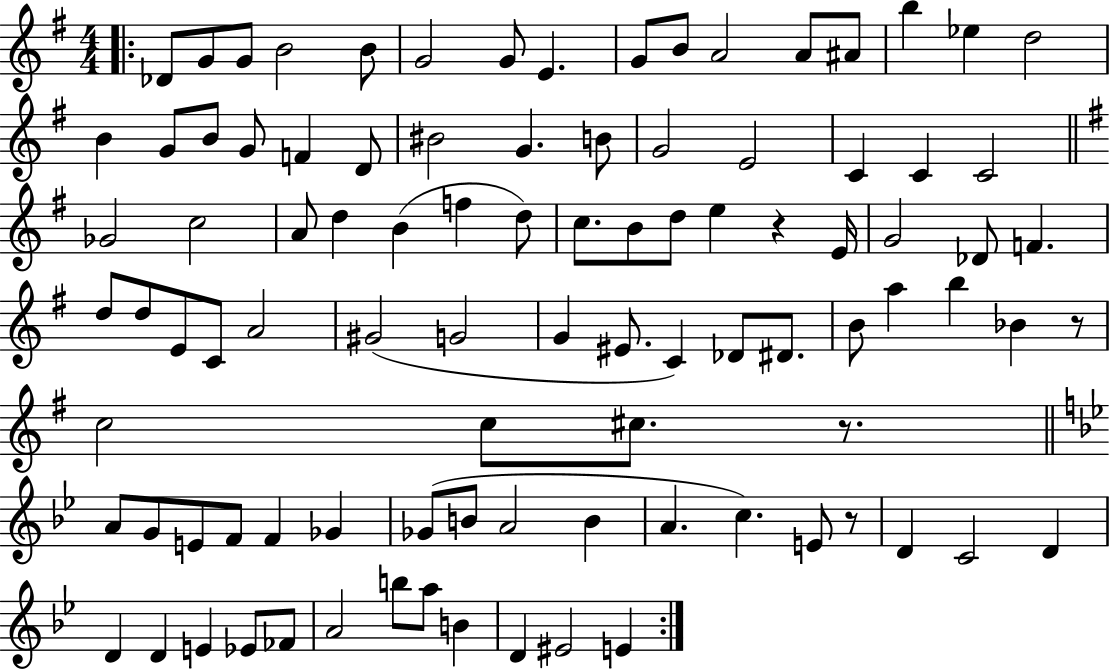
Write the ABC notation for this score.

X:1
T:
M:4/4
L:1/8
K:G
|: _D G G B4 B | G4 G E3 | G B A4 A ^A | b2 _e2 d4 |
B2 G B G =F2 D | ^B4 G3 =B | G4 E4 | C2 C2 C4 ||
K:G
_G4 c4 | A d2 (B2 =f2 d) | c3/2 B d e2 z2 E/2 | G4 _D =F3 |
d d E C A4 | (^G4 =G4 | G2 ^E3/2 C2) _D ^D3/2 | B a2 b2 _B2 z |
c4 c ^c3/2 z3/2 ||
K:Bb
A G =E F F2 _G2 | (_G =B A4 =B2 | A3 c3) =E z | D2 C4 D2 |
D2 D2 =E2 _E _F | A4 =b a =B2 | D2 ^E4 =E2 :|